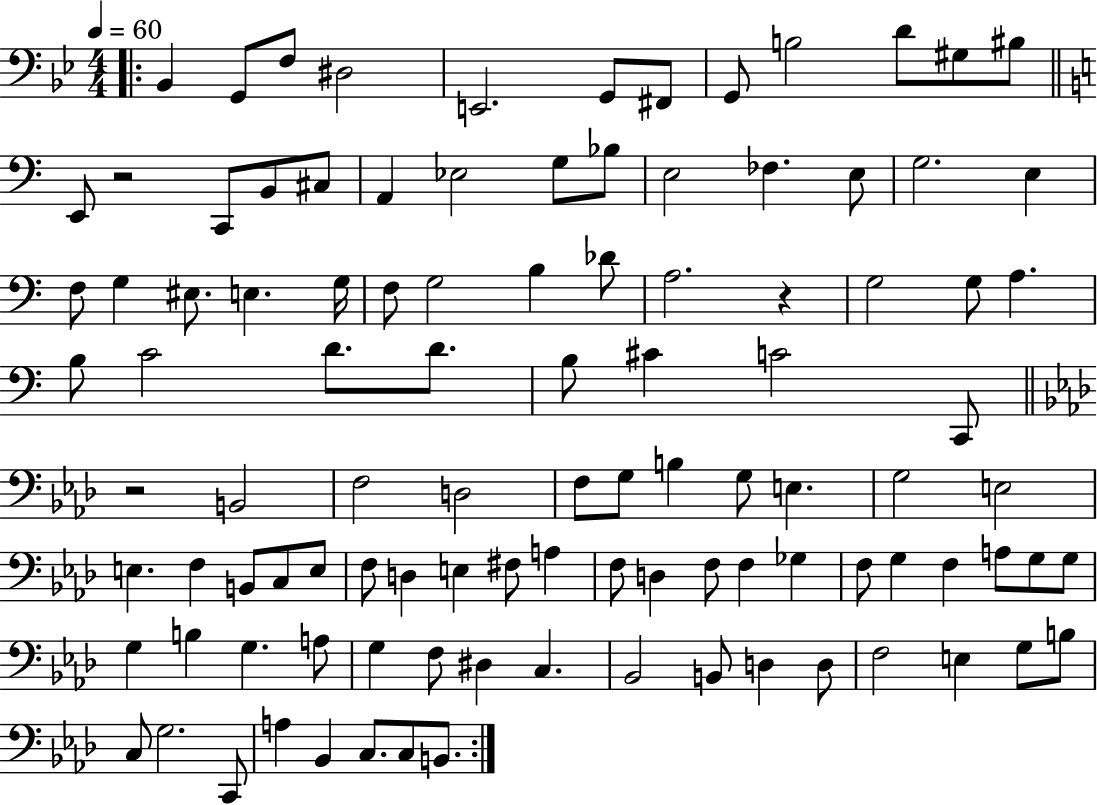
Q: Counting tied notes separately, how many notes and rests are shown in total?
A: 104